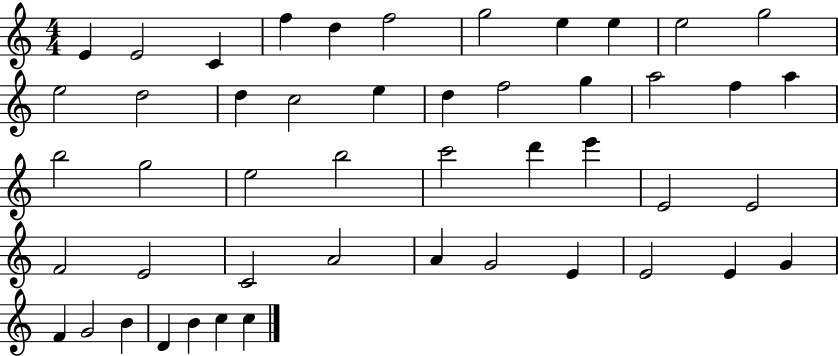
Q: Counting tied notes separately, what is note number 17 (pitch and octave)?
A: D5